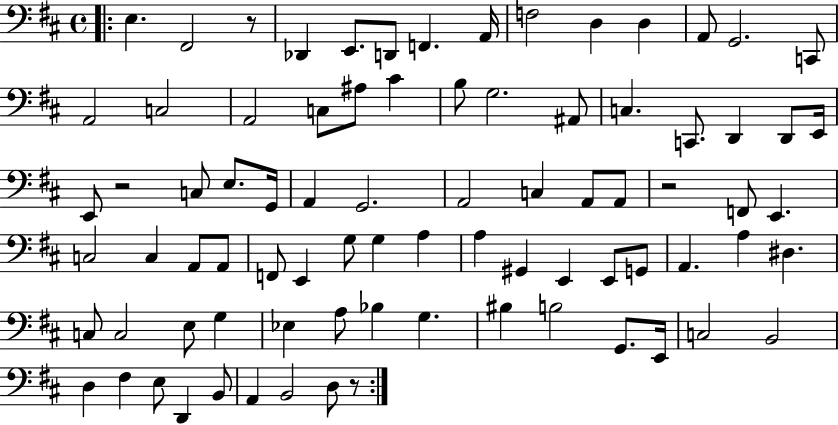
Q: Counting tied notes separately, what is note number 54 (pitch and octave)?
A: A2